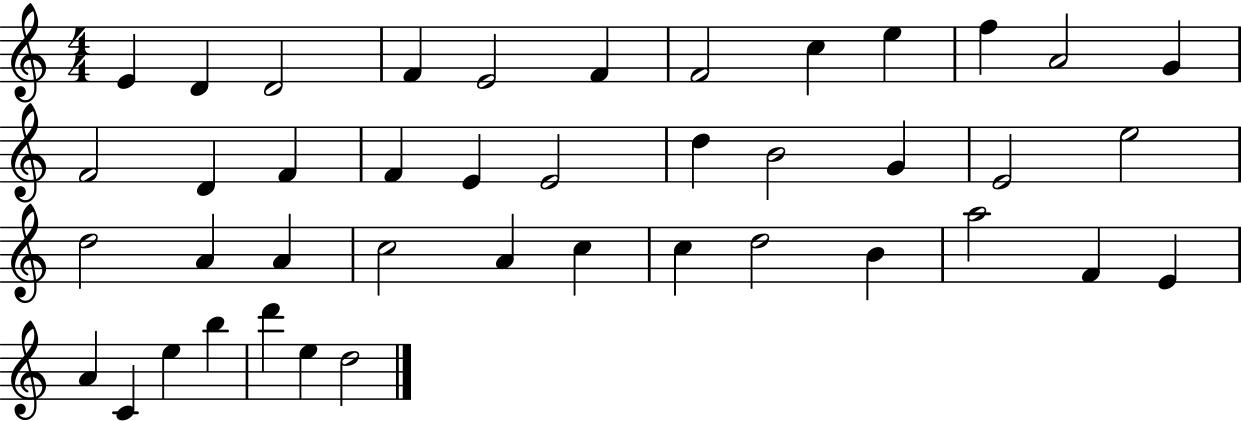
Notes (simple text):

E4/q D4/q D4/h F4/q E4/h F4/q F4/h C5/q E5/q F5/q A4/h G4/q F4/h D4/q F4/q F4/q E4/q E4/h D5/q B4/h G4/q E4/h E5/h D5/h A4/q A4/q C5/h A4/q C5/q C5/q D5/h B4/q A5/h F4/q E4/q A4/q C4/q E5/q B5/q D6/q E5/q D5/h